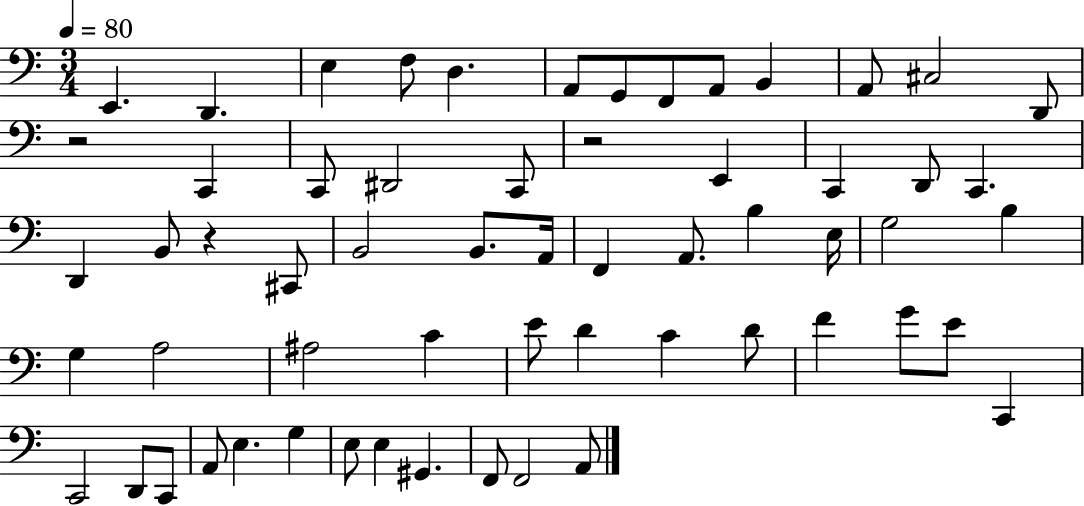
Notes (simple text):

E2/q. D2/q. E3/q F3/e D3/q. A2/e G2/e F2/e A2/e B2/q A2/e C#3/h D2/e R/h C2/q C2/e D#2/h C2/e R/h E2/q C2/q D2/e C2/q. D2/q B2/e R/q C#2/e B2/h B2/e. A2/s F2/q A2/e. B3/q E3/s G3/h B3/q G3/q A3/h A#3/h C4/q E4/e D4/q C4/q D4/e F4/q G4/e E4/e C2/q C2/h D2/e C2/e A2/e E3/q. G3/q E3/e E3/q G#2/q. F2/e F2/h A2/e